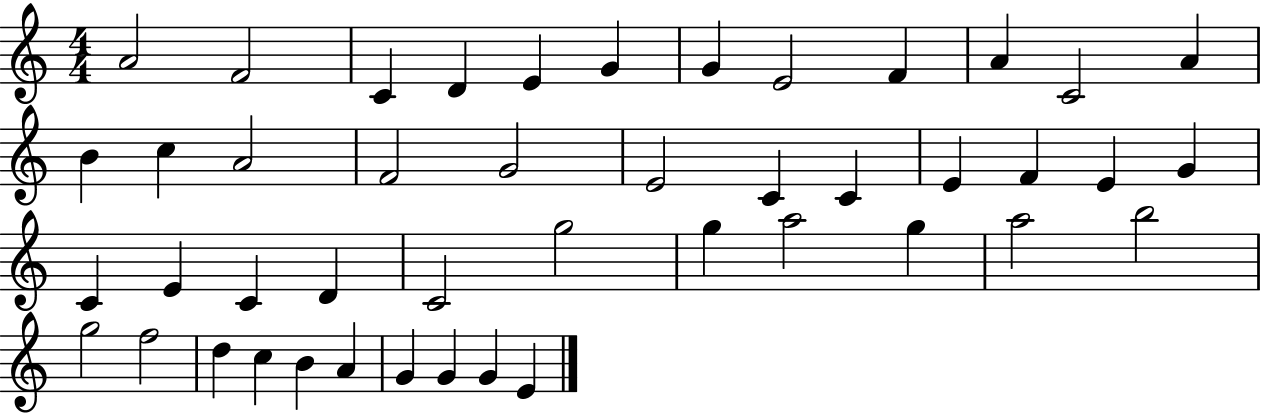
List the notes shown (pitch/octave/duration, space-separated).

A4/h F4/h C4/q D4/q E4/q G4/q G4/q E4/h F4/q A4/q C4/h A4/q B4/q C5/q A4/h F4/h G4/h E4/h C4/q C4/q E4/q F4/q E4/q G4/q C4/q E4/q C4/q D4/q C4/h G5/h G5/q A5/h G5/q A5/h B5/h G5/h F5/h D5/q C5/q B4/q A4/q G4/q G4/q G4/q E4/q